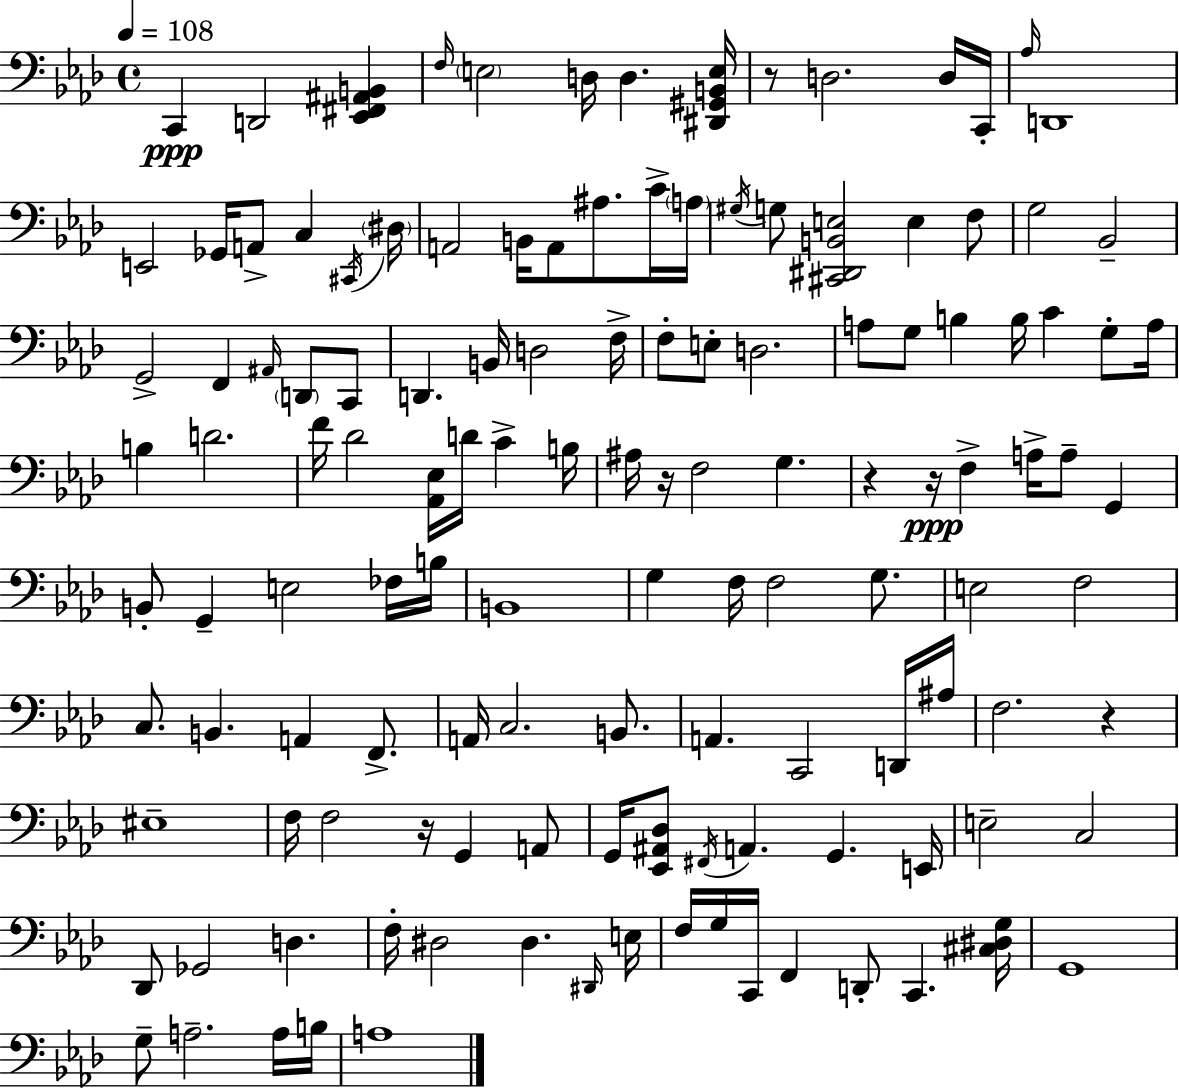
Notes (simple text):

C2/q D2/h [Eb2,F#2,A#2,B2]/q {F3/s} E3/h D3/s D3/q. [D#2,G#2,B2,E3]/s R/e D3/h. D3/s C2/s {Ab3/s} D2/w E2/h Gb2/s A2/e C3/q {C#2/s} D#3/s A2/h B2/s A2/e A#3/e. C4/s A3/s {G#3/s} G3/e [C#2,D#2,B2,E3]/h E3/q F3/e G3/h Bb2/h G2/h F2/q {A#2/s} D2/e C2/e D2/q. B2/s D3/h F3/s F3/e E3/e D3/h. A3/e G3/e B3/q B3/s C4/q G3/e A3/s B3/q D4/h. F4/s Db4/h [Ab2,Eb3]/s D4/s C4/q B3/s A#3/s R/s F3/h G3/q. R/q R/s F3/q A3/s A3/e G2/q B2/e G2/q E3/h Fb3/s B3/s B2/w G3/q F3/s F3/h G3/e. E3/h F3/h C3/e. B2/q. A2/q F2/e. A2/s C3/h. B2/e. A2/q. C2/h D2/s A#3/s F3/h. R/q E#3/w F3/s F3/h R/s G2/q A2/e G2/s [Eb2,A#2,Db3]/e {F#2/s} A2/q. G2/q. E2/s E3/h C3/h Db2/e Gb2/h D3/q. F3/s D#3/h D#3/q. {D#2/s} E3/s F3/s G3/s C2/s F2/q D2/e C2/q. [C#3,D#3,G3]/s G2/w G3/e A3/h. A3/s B3/s A3/w